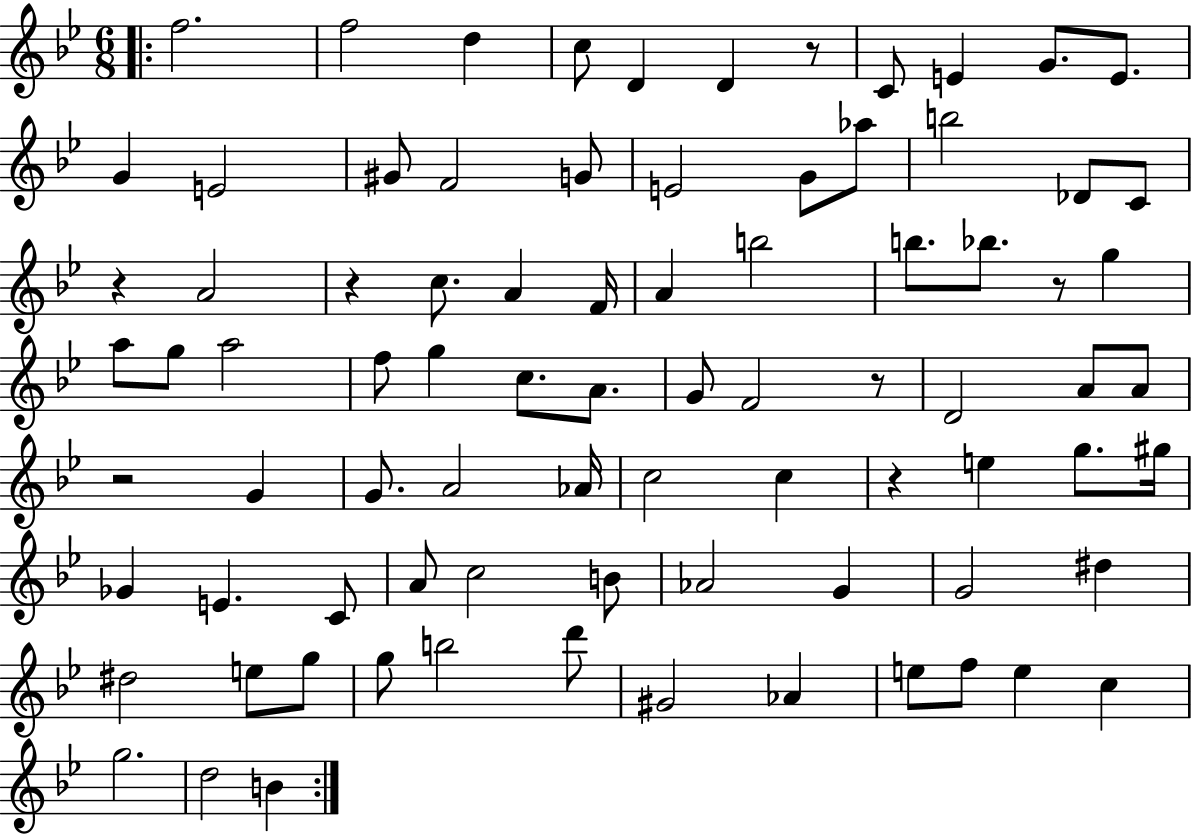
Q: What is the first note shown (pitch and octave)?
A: F5